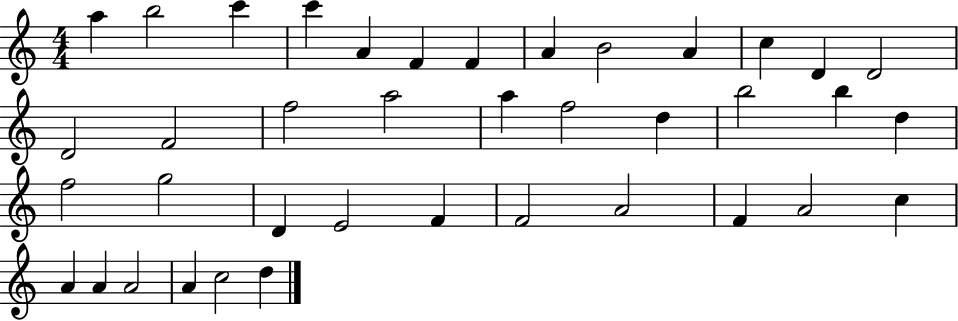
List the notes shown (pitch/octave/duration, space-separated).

A5/q B5/h C6/q C6/q A4/q F4/q F4/q A4/q B4/h A4/q C5/q D4/q D4/h D4/h F4/h F5/h A5/h A5/q F5/h D5/q B5/h B5/q D5/q F5/h G5/h D4/q E4/h F4/q F4/h A4/h F4/q A4/h C5/q A4/q A4/q A4/h A4/q C5/h D5/q